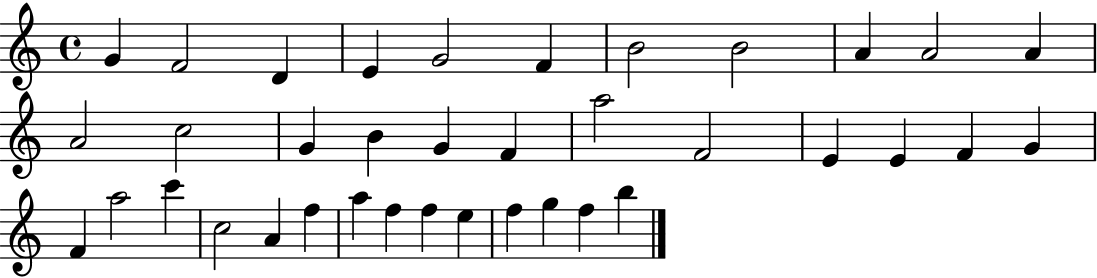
{
  \clef treble
  \time 4/4
  \defaultTimeSignature
  \key c \major
  g'4 f'2 d'4 | e'4 g'2 f'4 | b'2 b'2 | a'4 a'2 a'4 | \break a'2 c''2 | g'4 b'4 g'4 f'4 | a''2 f'2 | e'4 e'4 f'4 g'4 | \break f'4 a''2 c'''4 | c''2 a'4 f''4 | a''4 f''4 f''4 e''4 | f''4 g''4 f''4 b''4 | \break \bar "|."
}